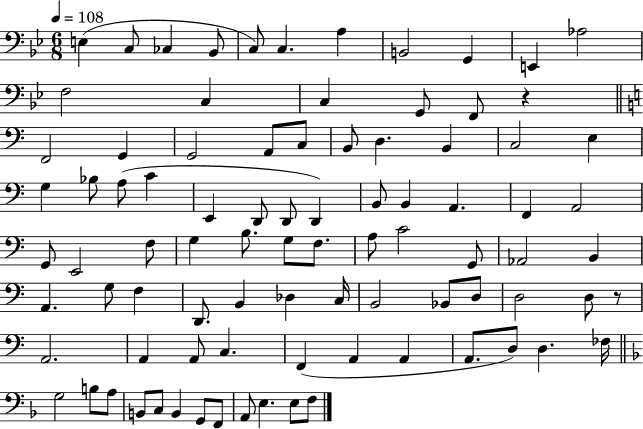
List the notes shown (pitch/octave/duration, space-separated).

E3/q C3/e Cb3/q Bb2/e C3/e C3/q. A3/q B2/h G2/q E2/q Ab3/h F3/h C3/q C3/q G2/e F2/e R/q F2/h G2/q G2/h A2/e C3/e B2/e D3/q. B2/q C3/h E3/q G3/q Bb3/e A3/e C4/q E2/q D2/e D2/e D2/q B2/e B2/q A2/q. F2/q A2/h G2/e E2/h F3/e G3/q B3/e. G3/e F3/e. A3/e C4/h G2/e Ab2/h B2/q A2/q. G3/e F3/q D2/e. B2/q Db3/q C3/s B2/h Bb2/e D3/e D3/h D3/e R/e A2/h. A2/q A2/e C3/q. F2/q A2/q A2/q A2/e. D3/e D3/q. Fb3/s G3/h B3/e A3/e B2/e C3/e B2/q G2/e F2/e A2/e E3/q. E3/e F3/e